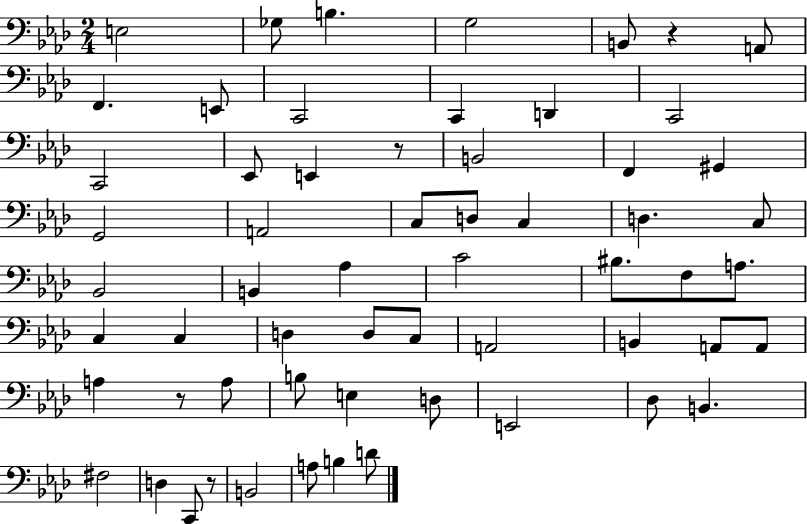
{
  \clef bass
  \numericTimeSignature
  \time 2/4
  \key aes \major
  e2 | ges8 b4. | g2 | b,8 r4 a,8 | \break f,4. e,8 | c,2 | c,4 d,4 | c,2 | \break c,2 | ees,8 e,4 r8 | b,2 | f,4 gis,4 | \break g,2 | a,2 | c8 d8 c4 | d4. c8 | \break bes,2 | b,4 aes4 | c'2 | bis8. f8 a8. | \break c4 c4 | d4 d8 c8 | a,2 | b,4 a,8 a,8 | \break a4 r8 a8 | b8 e4 d8 | e,2 | des8 b,4. | \break fis2 | d4 c,8 r8 | b,2 | a8 b4 d'8 | \break \bar "|."
}